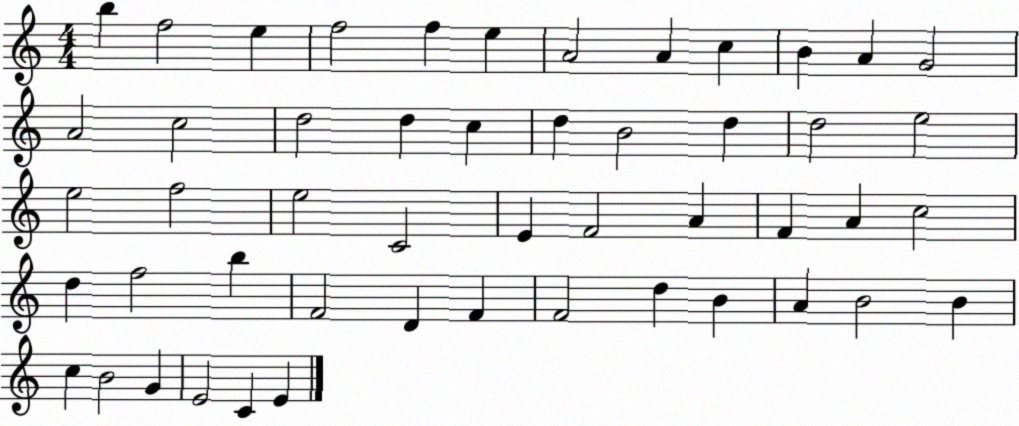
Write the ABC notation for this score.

X:1
T:
M:4/4
L:1/8
K:C
b2 f4 e2 | f4 f2 e2 | A4 A2 c2 | B2 A2 G4 |
A4 c4 | d4 d2 c2 | d2 B4 d2 | d4 e4 |
e4 f4 | e4 C4 | E2 F4 A2 | F2 A2 c4 |
d2 f4 b2 | F4 D2 F2 | F4 d2 B2 | A2 B4 B2 |
c2 B4 G2 | E4 C2 E2 |]